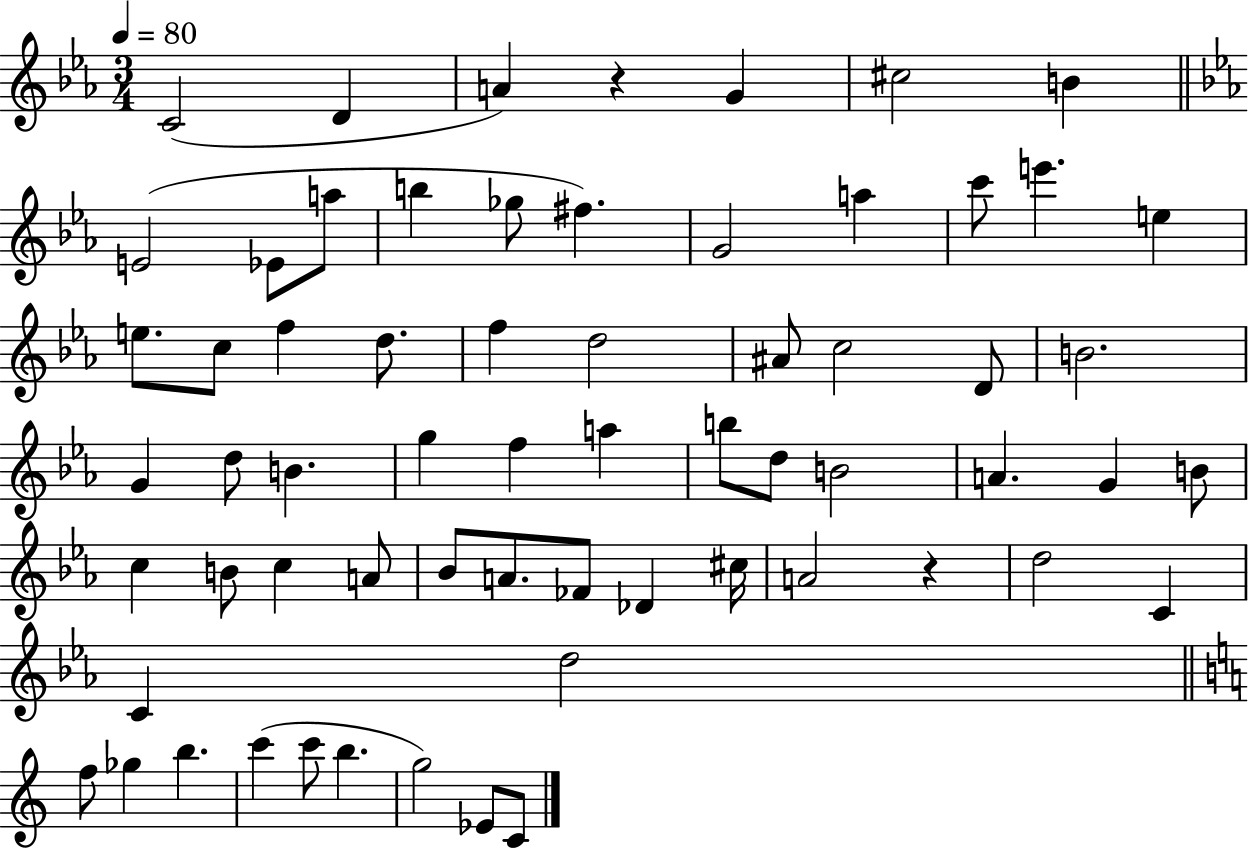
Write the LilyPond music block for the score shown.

{
  \clef treble
  \numericTimeSignature
  \time 3/4
  \key ees \major
  \tempo 4 = 80
  c'2( d'4 | a'4) r4 g'4 | cis''2 b'4 | \bar "||" \break \key c \minor e'2( ees'8 a''8 | b''4 ges''8 fis''4.) | g'2 a''4 | c'''8 e'''4. e''4 | \break e''8. c''8 f''4 d''8. | f''4 d''2 | ais'8 c''2 d'8 | b'2. | \break g'4 d''8 b'4. | g''4 f''4 a''4 | b''8 d''8 b'2 | a'4. g'4 b'8 | \break c''4 b'8 c''4 a'8 | bes'8 a'8. fes'8 des'4 cis''16 | a'2 r4 | d''2 c'4 | \break c'4 d''2 | \bar "||" \break \key a \minor f''8 ges''4 b''4. | c'''4( c'''8 b''4. | g''2) ees'8 c'8 | \bar "|."
}